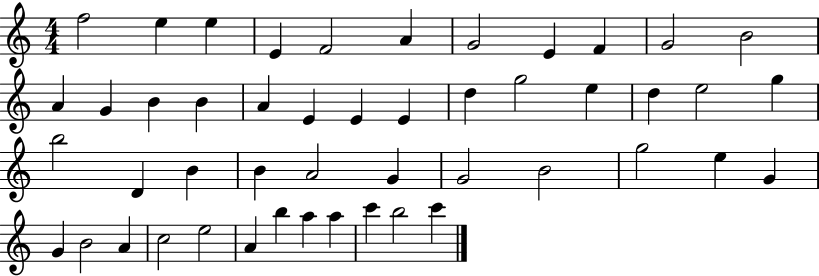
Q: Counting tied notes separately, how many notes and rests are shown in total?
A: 48